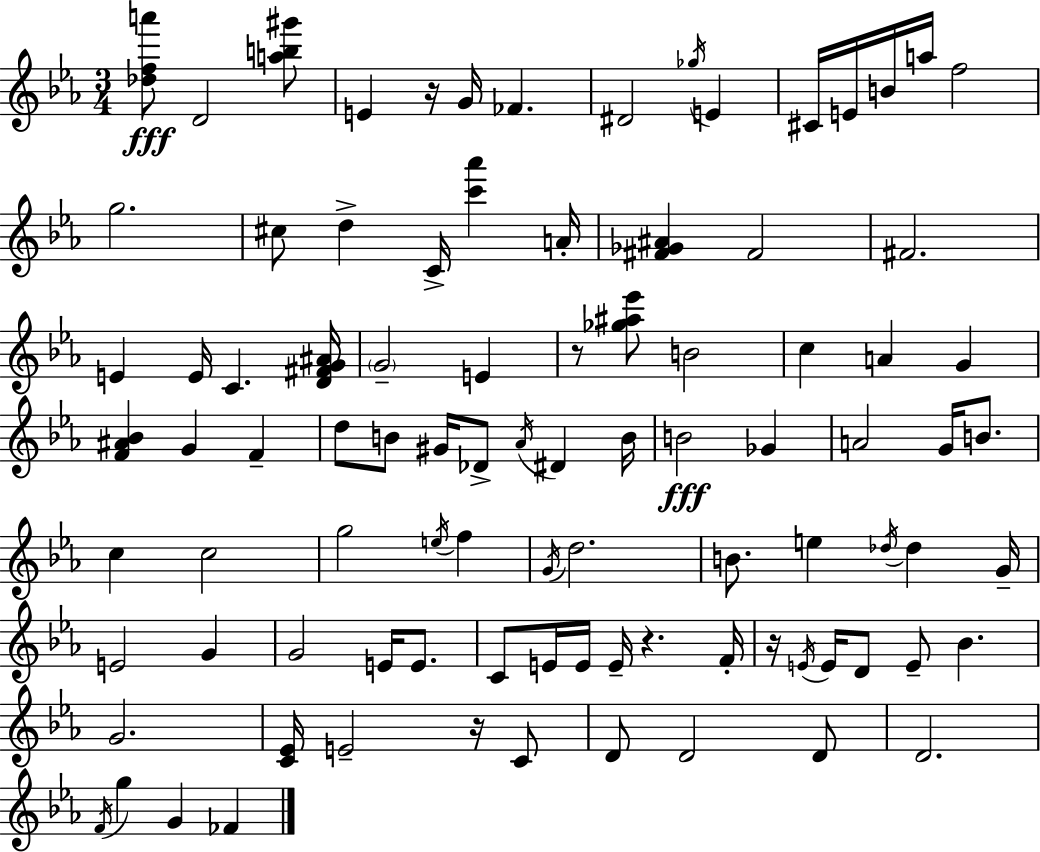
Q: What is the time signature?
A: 3/4